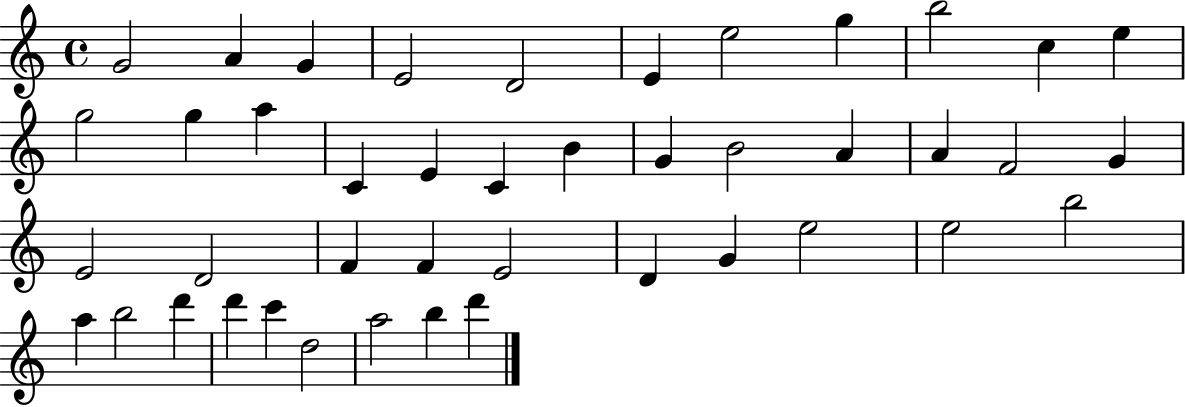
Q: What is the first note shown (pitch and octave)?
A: G4